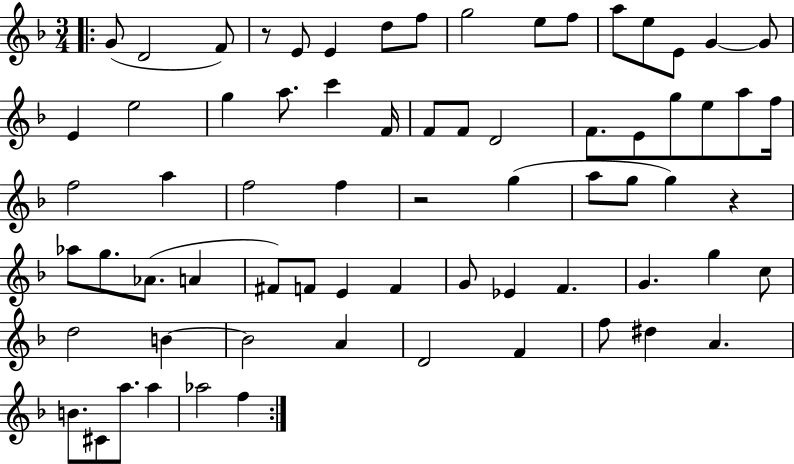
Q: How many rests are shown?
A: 3